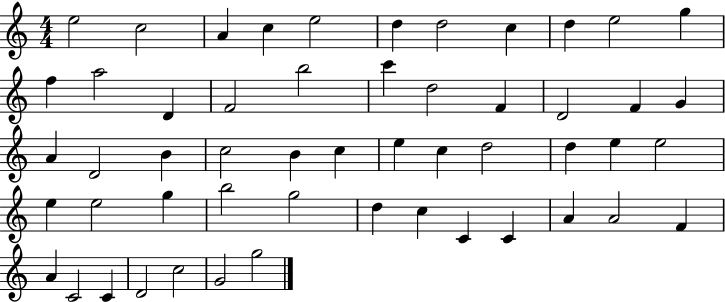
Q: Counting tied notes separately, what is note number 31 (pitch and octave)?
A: D5